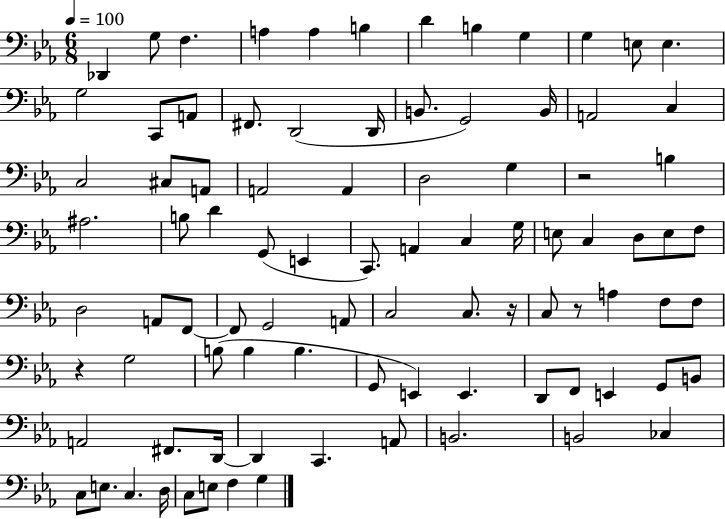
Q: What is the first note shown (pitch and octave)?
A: Db2